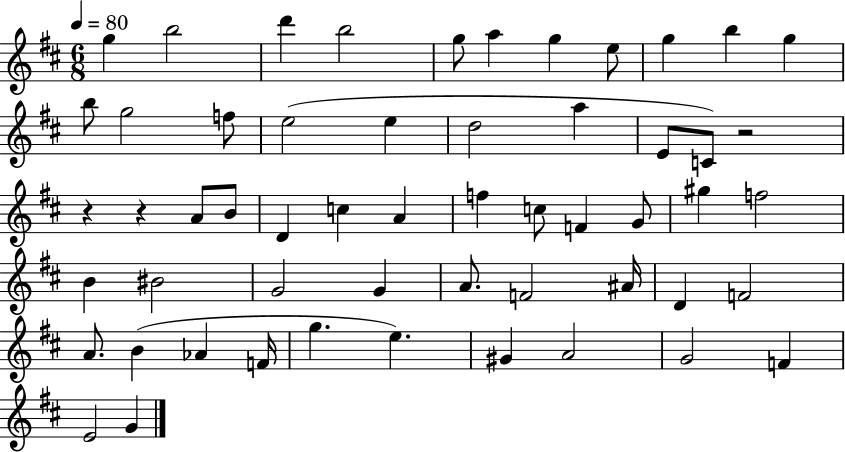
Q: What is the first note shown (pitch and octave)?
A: G5